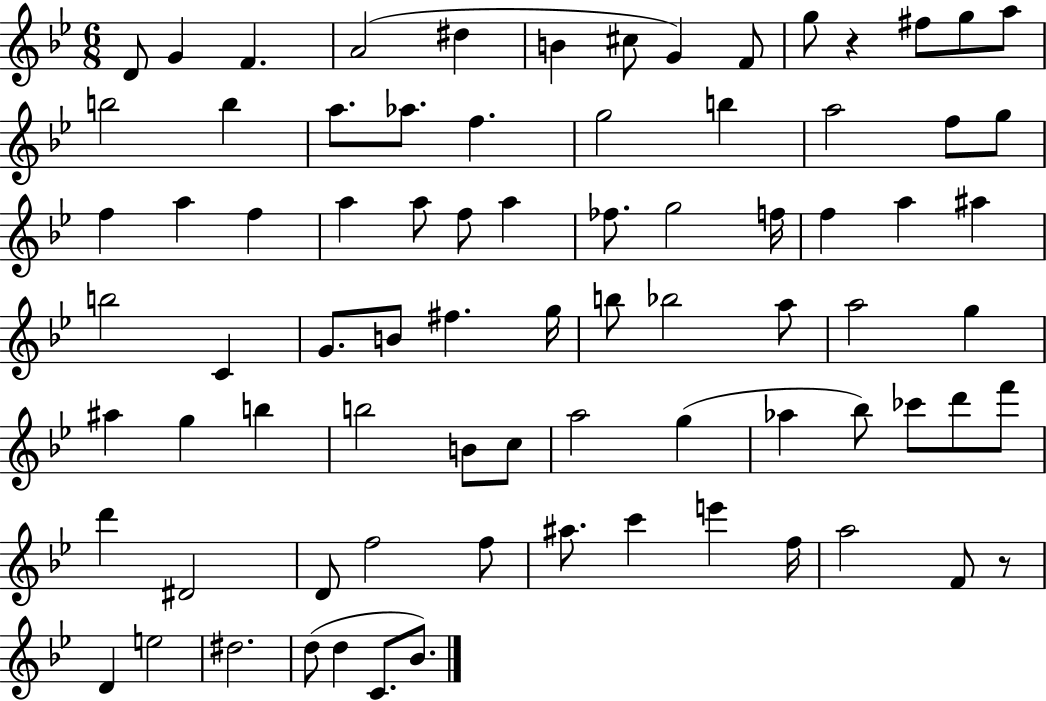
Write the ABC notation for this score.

X:1
T:
M:6/8
L:1/8
K:Bb
D G2 F3 | (A4 ^d2 | =B2 ^c G2) F | g z2 ^f g a |
=b4 =b2 | a3/2 _a3/2 f3 | g4 =b2 | a4 f g |
f2 a2 f2 | a2 a f a2 | _f3/2 g4 =f/2 | f2 a2 ^a2 |
=b4 C2 | G3/2 =B ^f3 g/2 | =b _b4 a | a4 g2 |
^a2 g2 =b2 | =b4 =B c | a4 (g2 | _a2 b) _c' d' f' |
d'2 ^D4 | D f4 f | ^a3/2 c'2 =e'2 f/2 | a4 F z |
D2 =e4 | ^d6 | (d d2 C3/2 B3/2) |]